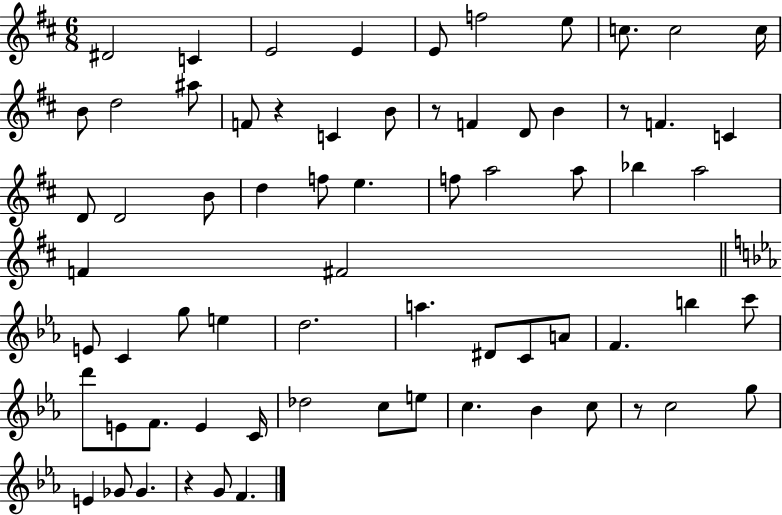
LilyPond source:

{
  \clef treble
  \numericTimeSignature
  \time 6/8
  \key d \major
  dis'2 c'4 | e'2 e'4 | e'8 f''2 e''8 | c''8. c''2 c''16 | \break b'8 d''2 ais''8 | f'8 r4 c'4 b'8 | r8 f'4 d'8 b'4 | r8 f'4. c'4 | \break d'8 d'2 b'8 | d''4 f''8 e''4. | f''8 a''2 a''8 | bes''4 a''2 | \break f'4 fis'2 | \bar "||" \break \key c \minor e'8 c'4 g''8 e''4 | d''2. | a''4. dis'8 c'8 a'8 | f'4. b''4 c'''8 | \break d'''8 e'8 f'8. e'4 c'16 | des''2 c''8 e''8 | c''4. bes'4 c''8 | r8 c''2 g''8 | \break e'4 ges'8 ges'4. | r4 g'8 f'4. | \bar "|."
}